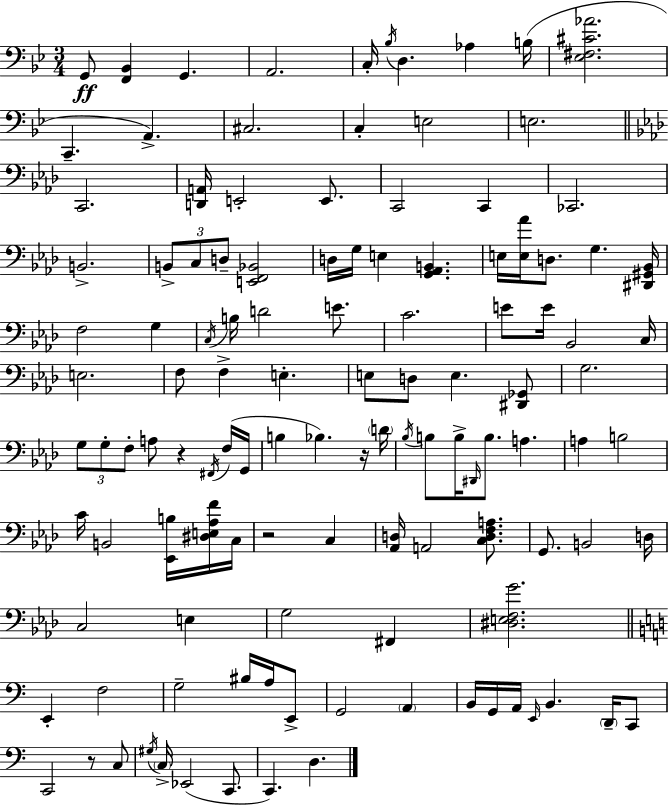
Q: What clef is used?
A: bass